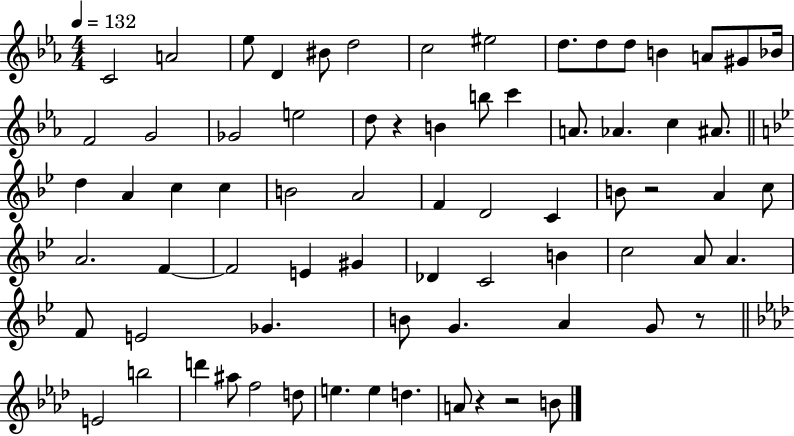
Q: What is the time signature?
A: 4/4